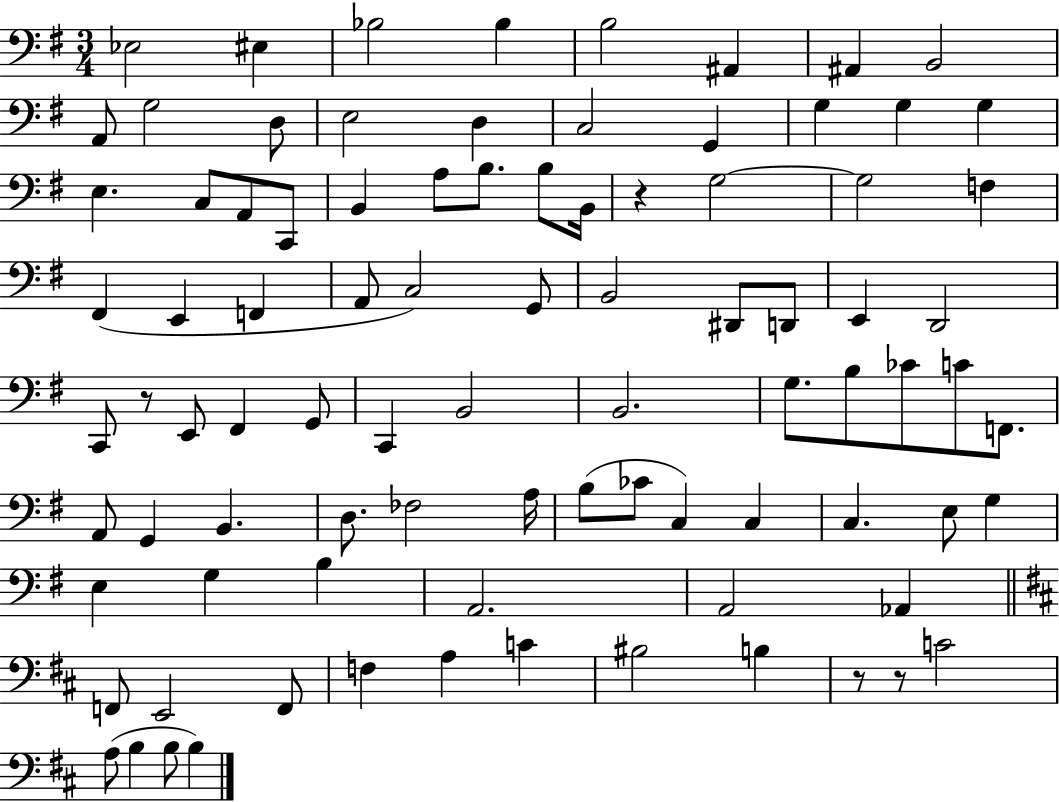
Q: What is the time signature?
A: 3/4